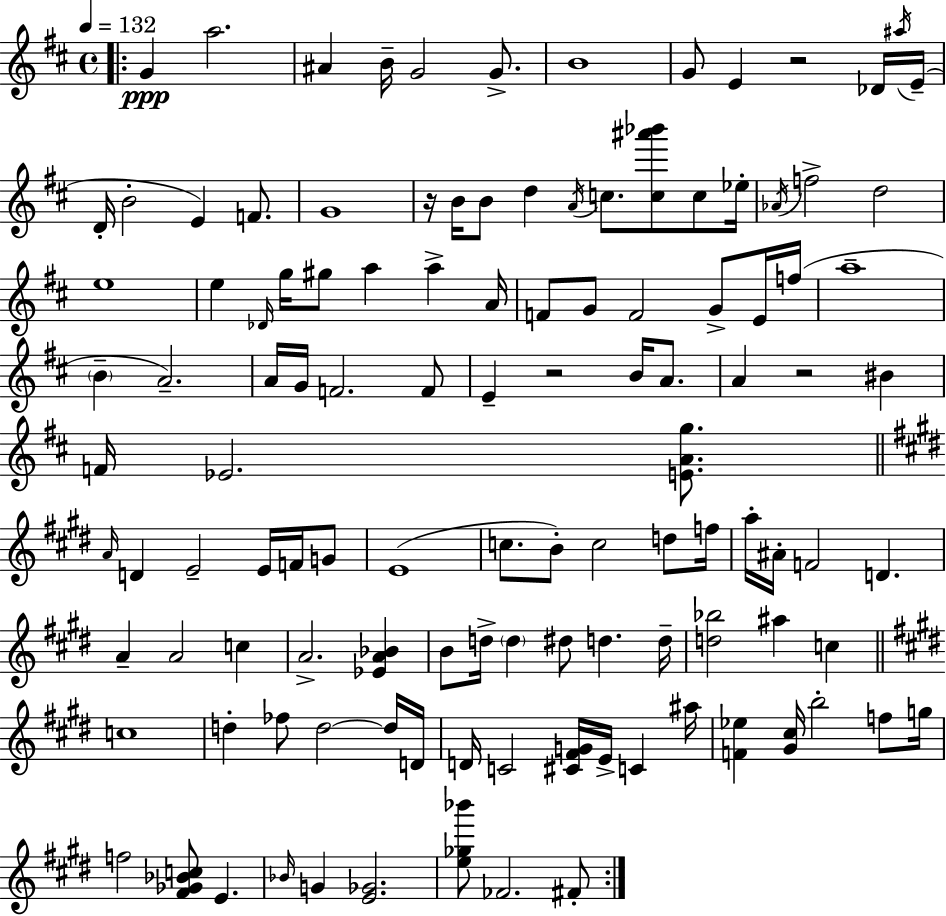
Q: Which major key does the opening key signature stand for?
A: D major